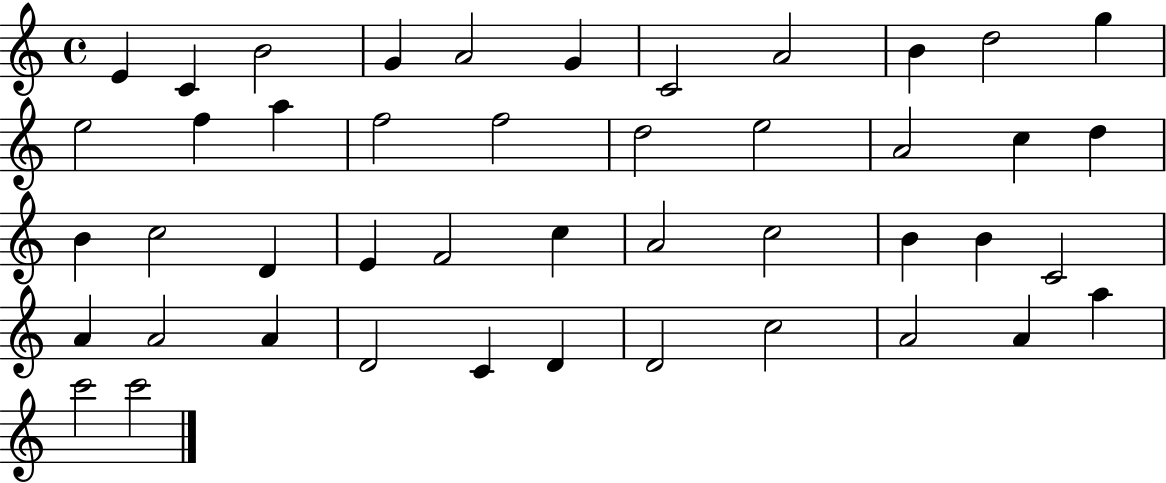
{
  \clef treble
  \time 4/4
  \defaultTimeSignature
  \key c \major
  e'4 c'4 b'2 | g'4 a'2 g'4 | c'2 a'2 | b'4 d''2 g''4 | \break e''2 f''4 a''4 | f''2 f''2 | d''2 e''2 | a'2 c''4 d''4 | \break b'4 c''2 d'4 | e'4 f'2 c''4 | a'2 c''2 | b'4 b'4 c'2 | \break a'4 a'2 a'4 | d'2 c'4 d'4 | d'2 c''2 | a'2 a'4 a''4 | \break c'''2 c'''2 | \bar "|."
}